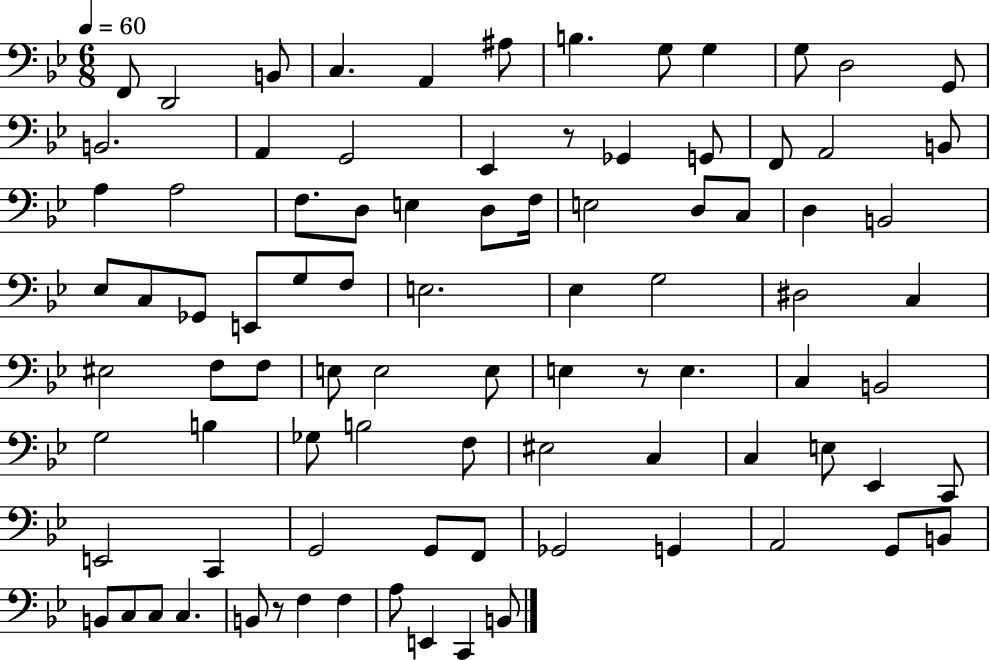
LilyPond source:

{
  \clef bass
  \numericTimeSignature
  \time 6/8
  \key bes \major
  \tempo 4 = 60
  f,8 d,2 b,8 | c4. a,4 ais8 | b4. g8 g4 | g8 d2 g,8 | \break b,2. | a,4 g,2 | ees,4 r8 ges,4 g,8 | f,8 a,2 b,8 | \break a4 a2 | f8. d8 e4 d8 f16 | e2 d8 c8 | d4 b,2 | \break ees8 c8 ges,8 e,8 g8 f8 | e2. | ees4 g2 | dis2 c4 | \break eis2 f8 f8 | e8 e2 e8 | e4 r8 e4. | c4 b,2 | \break g2 b4 | ges8 b2 f8 | eis2 c4 | c4 e8 ees,4 c,8 | \break e,2 c,4 | g,2 g,8 f,8 | ges,2 g,4 | a,2 g,8 b,8 | \break b,8 c8 c8 c4. | b,8 r8 f4 f4 | a8 e,4 c,4 b,8 | \bar "|."
}